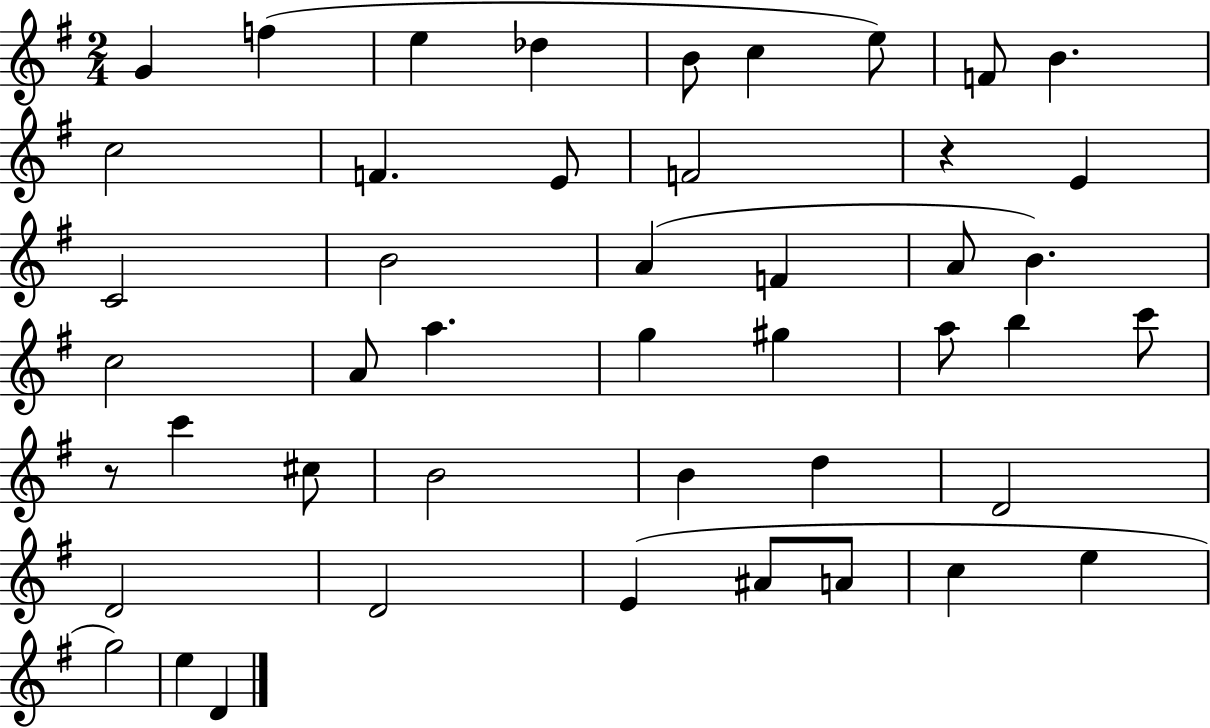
{
  \clef treble
  \numericTimeSignature
  \time 2/4
  \key g \major
  g'4 f''4( | e''4 des''4 | b'8 c''4 e''8) | f'8 b'4. | \break c''2 | f'4. e'8 | f'2 | r4 e'4 | \break c'2 | b'2 | a'4( f'4 | a'8 b'4.) | \break c''2 | a'8 a''4. | g''4 gis''4 | a''8 b''4 c'''8 | \break r8 c'''4 cis''8 | b'2 | b'4 d''4 | d'2 | \break d'2 | d'2 | e'4( ais'8 a'8 | c''4 e''4 | \break g''2) | e''4 d'4 | \bar "|."
}